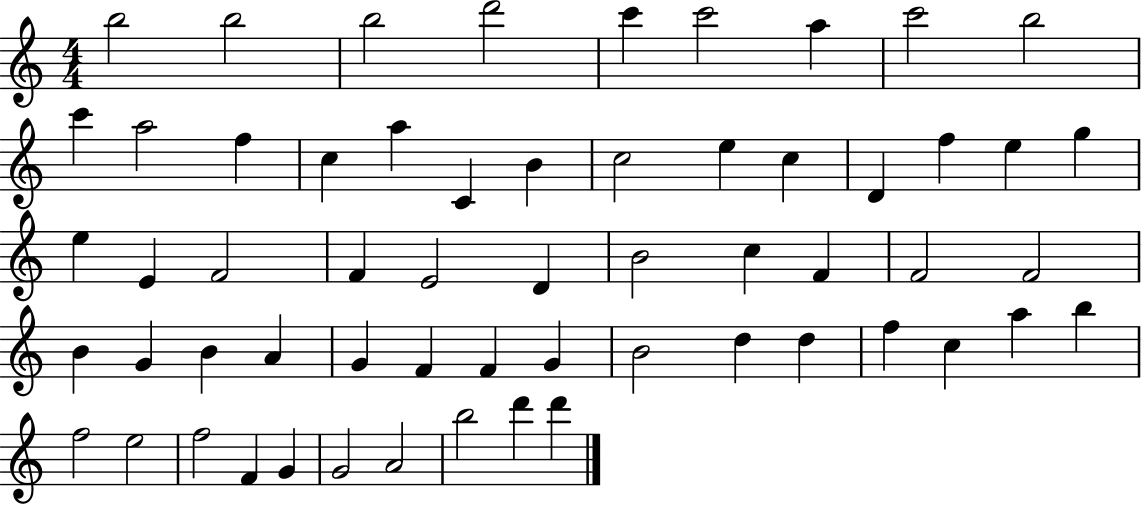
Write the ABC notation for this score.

X:1
T:
M:4/4
L:1/8
K:C
b4 b4 | b4 d'4 | c'2 c'4 a2 | c'4 b4 |
c'2 a4 f2 | c2 a2 C2 B2 | c4 e2 c2 | D2 f2 e2 g2 |
e2 E2 F4 | F2 E4 D2 | B4 c2 F2 | F4 F4 |
B2 G2 B2 A2 | G2 F2 F2 G2 | B4 d2 d2 | f2 c2 a2 b2 |
f4 e4 | f4 F2 G2 | G4 A4 | b4 d'2 d'2 |]